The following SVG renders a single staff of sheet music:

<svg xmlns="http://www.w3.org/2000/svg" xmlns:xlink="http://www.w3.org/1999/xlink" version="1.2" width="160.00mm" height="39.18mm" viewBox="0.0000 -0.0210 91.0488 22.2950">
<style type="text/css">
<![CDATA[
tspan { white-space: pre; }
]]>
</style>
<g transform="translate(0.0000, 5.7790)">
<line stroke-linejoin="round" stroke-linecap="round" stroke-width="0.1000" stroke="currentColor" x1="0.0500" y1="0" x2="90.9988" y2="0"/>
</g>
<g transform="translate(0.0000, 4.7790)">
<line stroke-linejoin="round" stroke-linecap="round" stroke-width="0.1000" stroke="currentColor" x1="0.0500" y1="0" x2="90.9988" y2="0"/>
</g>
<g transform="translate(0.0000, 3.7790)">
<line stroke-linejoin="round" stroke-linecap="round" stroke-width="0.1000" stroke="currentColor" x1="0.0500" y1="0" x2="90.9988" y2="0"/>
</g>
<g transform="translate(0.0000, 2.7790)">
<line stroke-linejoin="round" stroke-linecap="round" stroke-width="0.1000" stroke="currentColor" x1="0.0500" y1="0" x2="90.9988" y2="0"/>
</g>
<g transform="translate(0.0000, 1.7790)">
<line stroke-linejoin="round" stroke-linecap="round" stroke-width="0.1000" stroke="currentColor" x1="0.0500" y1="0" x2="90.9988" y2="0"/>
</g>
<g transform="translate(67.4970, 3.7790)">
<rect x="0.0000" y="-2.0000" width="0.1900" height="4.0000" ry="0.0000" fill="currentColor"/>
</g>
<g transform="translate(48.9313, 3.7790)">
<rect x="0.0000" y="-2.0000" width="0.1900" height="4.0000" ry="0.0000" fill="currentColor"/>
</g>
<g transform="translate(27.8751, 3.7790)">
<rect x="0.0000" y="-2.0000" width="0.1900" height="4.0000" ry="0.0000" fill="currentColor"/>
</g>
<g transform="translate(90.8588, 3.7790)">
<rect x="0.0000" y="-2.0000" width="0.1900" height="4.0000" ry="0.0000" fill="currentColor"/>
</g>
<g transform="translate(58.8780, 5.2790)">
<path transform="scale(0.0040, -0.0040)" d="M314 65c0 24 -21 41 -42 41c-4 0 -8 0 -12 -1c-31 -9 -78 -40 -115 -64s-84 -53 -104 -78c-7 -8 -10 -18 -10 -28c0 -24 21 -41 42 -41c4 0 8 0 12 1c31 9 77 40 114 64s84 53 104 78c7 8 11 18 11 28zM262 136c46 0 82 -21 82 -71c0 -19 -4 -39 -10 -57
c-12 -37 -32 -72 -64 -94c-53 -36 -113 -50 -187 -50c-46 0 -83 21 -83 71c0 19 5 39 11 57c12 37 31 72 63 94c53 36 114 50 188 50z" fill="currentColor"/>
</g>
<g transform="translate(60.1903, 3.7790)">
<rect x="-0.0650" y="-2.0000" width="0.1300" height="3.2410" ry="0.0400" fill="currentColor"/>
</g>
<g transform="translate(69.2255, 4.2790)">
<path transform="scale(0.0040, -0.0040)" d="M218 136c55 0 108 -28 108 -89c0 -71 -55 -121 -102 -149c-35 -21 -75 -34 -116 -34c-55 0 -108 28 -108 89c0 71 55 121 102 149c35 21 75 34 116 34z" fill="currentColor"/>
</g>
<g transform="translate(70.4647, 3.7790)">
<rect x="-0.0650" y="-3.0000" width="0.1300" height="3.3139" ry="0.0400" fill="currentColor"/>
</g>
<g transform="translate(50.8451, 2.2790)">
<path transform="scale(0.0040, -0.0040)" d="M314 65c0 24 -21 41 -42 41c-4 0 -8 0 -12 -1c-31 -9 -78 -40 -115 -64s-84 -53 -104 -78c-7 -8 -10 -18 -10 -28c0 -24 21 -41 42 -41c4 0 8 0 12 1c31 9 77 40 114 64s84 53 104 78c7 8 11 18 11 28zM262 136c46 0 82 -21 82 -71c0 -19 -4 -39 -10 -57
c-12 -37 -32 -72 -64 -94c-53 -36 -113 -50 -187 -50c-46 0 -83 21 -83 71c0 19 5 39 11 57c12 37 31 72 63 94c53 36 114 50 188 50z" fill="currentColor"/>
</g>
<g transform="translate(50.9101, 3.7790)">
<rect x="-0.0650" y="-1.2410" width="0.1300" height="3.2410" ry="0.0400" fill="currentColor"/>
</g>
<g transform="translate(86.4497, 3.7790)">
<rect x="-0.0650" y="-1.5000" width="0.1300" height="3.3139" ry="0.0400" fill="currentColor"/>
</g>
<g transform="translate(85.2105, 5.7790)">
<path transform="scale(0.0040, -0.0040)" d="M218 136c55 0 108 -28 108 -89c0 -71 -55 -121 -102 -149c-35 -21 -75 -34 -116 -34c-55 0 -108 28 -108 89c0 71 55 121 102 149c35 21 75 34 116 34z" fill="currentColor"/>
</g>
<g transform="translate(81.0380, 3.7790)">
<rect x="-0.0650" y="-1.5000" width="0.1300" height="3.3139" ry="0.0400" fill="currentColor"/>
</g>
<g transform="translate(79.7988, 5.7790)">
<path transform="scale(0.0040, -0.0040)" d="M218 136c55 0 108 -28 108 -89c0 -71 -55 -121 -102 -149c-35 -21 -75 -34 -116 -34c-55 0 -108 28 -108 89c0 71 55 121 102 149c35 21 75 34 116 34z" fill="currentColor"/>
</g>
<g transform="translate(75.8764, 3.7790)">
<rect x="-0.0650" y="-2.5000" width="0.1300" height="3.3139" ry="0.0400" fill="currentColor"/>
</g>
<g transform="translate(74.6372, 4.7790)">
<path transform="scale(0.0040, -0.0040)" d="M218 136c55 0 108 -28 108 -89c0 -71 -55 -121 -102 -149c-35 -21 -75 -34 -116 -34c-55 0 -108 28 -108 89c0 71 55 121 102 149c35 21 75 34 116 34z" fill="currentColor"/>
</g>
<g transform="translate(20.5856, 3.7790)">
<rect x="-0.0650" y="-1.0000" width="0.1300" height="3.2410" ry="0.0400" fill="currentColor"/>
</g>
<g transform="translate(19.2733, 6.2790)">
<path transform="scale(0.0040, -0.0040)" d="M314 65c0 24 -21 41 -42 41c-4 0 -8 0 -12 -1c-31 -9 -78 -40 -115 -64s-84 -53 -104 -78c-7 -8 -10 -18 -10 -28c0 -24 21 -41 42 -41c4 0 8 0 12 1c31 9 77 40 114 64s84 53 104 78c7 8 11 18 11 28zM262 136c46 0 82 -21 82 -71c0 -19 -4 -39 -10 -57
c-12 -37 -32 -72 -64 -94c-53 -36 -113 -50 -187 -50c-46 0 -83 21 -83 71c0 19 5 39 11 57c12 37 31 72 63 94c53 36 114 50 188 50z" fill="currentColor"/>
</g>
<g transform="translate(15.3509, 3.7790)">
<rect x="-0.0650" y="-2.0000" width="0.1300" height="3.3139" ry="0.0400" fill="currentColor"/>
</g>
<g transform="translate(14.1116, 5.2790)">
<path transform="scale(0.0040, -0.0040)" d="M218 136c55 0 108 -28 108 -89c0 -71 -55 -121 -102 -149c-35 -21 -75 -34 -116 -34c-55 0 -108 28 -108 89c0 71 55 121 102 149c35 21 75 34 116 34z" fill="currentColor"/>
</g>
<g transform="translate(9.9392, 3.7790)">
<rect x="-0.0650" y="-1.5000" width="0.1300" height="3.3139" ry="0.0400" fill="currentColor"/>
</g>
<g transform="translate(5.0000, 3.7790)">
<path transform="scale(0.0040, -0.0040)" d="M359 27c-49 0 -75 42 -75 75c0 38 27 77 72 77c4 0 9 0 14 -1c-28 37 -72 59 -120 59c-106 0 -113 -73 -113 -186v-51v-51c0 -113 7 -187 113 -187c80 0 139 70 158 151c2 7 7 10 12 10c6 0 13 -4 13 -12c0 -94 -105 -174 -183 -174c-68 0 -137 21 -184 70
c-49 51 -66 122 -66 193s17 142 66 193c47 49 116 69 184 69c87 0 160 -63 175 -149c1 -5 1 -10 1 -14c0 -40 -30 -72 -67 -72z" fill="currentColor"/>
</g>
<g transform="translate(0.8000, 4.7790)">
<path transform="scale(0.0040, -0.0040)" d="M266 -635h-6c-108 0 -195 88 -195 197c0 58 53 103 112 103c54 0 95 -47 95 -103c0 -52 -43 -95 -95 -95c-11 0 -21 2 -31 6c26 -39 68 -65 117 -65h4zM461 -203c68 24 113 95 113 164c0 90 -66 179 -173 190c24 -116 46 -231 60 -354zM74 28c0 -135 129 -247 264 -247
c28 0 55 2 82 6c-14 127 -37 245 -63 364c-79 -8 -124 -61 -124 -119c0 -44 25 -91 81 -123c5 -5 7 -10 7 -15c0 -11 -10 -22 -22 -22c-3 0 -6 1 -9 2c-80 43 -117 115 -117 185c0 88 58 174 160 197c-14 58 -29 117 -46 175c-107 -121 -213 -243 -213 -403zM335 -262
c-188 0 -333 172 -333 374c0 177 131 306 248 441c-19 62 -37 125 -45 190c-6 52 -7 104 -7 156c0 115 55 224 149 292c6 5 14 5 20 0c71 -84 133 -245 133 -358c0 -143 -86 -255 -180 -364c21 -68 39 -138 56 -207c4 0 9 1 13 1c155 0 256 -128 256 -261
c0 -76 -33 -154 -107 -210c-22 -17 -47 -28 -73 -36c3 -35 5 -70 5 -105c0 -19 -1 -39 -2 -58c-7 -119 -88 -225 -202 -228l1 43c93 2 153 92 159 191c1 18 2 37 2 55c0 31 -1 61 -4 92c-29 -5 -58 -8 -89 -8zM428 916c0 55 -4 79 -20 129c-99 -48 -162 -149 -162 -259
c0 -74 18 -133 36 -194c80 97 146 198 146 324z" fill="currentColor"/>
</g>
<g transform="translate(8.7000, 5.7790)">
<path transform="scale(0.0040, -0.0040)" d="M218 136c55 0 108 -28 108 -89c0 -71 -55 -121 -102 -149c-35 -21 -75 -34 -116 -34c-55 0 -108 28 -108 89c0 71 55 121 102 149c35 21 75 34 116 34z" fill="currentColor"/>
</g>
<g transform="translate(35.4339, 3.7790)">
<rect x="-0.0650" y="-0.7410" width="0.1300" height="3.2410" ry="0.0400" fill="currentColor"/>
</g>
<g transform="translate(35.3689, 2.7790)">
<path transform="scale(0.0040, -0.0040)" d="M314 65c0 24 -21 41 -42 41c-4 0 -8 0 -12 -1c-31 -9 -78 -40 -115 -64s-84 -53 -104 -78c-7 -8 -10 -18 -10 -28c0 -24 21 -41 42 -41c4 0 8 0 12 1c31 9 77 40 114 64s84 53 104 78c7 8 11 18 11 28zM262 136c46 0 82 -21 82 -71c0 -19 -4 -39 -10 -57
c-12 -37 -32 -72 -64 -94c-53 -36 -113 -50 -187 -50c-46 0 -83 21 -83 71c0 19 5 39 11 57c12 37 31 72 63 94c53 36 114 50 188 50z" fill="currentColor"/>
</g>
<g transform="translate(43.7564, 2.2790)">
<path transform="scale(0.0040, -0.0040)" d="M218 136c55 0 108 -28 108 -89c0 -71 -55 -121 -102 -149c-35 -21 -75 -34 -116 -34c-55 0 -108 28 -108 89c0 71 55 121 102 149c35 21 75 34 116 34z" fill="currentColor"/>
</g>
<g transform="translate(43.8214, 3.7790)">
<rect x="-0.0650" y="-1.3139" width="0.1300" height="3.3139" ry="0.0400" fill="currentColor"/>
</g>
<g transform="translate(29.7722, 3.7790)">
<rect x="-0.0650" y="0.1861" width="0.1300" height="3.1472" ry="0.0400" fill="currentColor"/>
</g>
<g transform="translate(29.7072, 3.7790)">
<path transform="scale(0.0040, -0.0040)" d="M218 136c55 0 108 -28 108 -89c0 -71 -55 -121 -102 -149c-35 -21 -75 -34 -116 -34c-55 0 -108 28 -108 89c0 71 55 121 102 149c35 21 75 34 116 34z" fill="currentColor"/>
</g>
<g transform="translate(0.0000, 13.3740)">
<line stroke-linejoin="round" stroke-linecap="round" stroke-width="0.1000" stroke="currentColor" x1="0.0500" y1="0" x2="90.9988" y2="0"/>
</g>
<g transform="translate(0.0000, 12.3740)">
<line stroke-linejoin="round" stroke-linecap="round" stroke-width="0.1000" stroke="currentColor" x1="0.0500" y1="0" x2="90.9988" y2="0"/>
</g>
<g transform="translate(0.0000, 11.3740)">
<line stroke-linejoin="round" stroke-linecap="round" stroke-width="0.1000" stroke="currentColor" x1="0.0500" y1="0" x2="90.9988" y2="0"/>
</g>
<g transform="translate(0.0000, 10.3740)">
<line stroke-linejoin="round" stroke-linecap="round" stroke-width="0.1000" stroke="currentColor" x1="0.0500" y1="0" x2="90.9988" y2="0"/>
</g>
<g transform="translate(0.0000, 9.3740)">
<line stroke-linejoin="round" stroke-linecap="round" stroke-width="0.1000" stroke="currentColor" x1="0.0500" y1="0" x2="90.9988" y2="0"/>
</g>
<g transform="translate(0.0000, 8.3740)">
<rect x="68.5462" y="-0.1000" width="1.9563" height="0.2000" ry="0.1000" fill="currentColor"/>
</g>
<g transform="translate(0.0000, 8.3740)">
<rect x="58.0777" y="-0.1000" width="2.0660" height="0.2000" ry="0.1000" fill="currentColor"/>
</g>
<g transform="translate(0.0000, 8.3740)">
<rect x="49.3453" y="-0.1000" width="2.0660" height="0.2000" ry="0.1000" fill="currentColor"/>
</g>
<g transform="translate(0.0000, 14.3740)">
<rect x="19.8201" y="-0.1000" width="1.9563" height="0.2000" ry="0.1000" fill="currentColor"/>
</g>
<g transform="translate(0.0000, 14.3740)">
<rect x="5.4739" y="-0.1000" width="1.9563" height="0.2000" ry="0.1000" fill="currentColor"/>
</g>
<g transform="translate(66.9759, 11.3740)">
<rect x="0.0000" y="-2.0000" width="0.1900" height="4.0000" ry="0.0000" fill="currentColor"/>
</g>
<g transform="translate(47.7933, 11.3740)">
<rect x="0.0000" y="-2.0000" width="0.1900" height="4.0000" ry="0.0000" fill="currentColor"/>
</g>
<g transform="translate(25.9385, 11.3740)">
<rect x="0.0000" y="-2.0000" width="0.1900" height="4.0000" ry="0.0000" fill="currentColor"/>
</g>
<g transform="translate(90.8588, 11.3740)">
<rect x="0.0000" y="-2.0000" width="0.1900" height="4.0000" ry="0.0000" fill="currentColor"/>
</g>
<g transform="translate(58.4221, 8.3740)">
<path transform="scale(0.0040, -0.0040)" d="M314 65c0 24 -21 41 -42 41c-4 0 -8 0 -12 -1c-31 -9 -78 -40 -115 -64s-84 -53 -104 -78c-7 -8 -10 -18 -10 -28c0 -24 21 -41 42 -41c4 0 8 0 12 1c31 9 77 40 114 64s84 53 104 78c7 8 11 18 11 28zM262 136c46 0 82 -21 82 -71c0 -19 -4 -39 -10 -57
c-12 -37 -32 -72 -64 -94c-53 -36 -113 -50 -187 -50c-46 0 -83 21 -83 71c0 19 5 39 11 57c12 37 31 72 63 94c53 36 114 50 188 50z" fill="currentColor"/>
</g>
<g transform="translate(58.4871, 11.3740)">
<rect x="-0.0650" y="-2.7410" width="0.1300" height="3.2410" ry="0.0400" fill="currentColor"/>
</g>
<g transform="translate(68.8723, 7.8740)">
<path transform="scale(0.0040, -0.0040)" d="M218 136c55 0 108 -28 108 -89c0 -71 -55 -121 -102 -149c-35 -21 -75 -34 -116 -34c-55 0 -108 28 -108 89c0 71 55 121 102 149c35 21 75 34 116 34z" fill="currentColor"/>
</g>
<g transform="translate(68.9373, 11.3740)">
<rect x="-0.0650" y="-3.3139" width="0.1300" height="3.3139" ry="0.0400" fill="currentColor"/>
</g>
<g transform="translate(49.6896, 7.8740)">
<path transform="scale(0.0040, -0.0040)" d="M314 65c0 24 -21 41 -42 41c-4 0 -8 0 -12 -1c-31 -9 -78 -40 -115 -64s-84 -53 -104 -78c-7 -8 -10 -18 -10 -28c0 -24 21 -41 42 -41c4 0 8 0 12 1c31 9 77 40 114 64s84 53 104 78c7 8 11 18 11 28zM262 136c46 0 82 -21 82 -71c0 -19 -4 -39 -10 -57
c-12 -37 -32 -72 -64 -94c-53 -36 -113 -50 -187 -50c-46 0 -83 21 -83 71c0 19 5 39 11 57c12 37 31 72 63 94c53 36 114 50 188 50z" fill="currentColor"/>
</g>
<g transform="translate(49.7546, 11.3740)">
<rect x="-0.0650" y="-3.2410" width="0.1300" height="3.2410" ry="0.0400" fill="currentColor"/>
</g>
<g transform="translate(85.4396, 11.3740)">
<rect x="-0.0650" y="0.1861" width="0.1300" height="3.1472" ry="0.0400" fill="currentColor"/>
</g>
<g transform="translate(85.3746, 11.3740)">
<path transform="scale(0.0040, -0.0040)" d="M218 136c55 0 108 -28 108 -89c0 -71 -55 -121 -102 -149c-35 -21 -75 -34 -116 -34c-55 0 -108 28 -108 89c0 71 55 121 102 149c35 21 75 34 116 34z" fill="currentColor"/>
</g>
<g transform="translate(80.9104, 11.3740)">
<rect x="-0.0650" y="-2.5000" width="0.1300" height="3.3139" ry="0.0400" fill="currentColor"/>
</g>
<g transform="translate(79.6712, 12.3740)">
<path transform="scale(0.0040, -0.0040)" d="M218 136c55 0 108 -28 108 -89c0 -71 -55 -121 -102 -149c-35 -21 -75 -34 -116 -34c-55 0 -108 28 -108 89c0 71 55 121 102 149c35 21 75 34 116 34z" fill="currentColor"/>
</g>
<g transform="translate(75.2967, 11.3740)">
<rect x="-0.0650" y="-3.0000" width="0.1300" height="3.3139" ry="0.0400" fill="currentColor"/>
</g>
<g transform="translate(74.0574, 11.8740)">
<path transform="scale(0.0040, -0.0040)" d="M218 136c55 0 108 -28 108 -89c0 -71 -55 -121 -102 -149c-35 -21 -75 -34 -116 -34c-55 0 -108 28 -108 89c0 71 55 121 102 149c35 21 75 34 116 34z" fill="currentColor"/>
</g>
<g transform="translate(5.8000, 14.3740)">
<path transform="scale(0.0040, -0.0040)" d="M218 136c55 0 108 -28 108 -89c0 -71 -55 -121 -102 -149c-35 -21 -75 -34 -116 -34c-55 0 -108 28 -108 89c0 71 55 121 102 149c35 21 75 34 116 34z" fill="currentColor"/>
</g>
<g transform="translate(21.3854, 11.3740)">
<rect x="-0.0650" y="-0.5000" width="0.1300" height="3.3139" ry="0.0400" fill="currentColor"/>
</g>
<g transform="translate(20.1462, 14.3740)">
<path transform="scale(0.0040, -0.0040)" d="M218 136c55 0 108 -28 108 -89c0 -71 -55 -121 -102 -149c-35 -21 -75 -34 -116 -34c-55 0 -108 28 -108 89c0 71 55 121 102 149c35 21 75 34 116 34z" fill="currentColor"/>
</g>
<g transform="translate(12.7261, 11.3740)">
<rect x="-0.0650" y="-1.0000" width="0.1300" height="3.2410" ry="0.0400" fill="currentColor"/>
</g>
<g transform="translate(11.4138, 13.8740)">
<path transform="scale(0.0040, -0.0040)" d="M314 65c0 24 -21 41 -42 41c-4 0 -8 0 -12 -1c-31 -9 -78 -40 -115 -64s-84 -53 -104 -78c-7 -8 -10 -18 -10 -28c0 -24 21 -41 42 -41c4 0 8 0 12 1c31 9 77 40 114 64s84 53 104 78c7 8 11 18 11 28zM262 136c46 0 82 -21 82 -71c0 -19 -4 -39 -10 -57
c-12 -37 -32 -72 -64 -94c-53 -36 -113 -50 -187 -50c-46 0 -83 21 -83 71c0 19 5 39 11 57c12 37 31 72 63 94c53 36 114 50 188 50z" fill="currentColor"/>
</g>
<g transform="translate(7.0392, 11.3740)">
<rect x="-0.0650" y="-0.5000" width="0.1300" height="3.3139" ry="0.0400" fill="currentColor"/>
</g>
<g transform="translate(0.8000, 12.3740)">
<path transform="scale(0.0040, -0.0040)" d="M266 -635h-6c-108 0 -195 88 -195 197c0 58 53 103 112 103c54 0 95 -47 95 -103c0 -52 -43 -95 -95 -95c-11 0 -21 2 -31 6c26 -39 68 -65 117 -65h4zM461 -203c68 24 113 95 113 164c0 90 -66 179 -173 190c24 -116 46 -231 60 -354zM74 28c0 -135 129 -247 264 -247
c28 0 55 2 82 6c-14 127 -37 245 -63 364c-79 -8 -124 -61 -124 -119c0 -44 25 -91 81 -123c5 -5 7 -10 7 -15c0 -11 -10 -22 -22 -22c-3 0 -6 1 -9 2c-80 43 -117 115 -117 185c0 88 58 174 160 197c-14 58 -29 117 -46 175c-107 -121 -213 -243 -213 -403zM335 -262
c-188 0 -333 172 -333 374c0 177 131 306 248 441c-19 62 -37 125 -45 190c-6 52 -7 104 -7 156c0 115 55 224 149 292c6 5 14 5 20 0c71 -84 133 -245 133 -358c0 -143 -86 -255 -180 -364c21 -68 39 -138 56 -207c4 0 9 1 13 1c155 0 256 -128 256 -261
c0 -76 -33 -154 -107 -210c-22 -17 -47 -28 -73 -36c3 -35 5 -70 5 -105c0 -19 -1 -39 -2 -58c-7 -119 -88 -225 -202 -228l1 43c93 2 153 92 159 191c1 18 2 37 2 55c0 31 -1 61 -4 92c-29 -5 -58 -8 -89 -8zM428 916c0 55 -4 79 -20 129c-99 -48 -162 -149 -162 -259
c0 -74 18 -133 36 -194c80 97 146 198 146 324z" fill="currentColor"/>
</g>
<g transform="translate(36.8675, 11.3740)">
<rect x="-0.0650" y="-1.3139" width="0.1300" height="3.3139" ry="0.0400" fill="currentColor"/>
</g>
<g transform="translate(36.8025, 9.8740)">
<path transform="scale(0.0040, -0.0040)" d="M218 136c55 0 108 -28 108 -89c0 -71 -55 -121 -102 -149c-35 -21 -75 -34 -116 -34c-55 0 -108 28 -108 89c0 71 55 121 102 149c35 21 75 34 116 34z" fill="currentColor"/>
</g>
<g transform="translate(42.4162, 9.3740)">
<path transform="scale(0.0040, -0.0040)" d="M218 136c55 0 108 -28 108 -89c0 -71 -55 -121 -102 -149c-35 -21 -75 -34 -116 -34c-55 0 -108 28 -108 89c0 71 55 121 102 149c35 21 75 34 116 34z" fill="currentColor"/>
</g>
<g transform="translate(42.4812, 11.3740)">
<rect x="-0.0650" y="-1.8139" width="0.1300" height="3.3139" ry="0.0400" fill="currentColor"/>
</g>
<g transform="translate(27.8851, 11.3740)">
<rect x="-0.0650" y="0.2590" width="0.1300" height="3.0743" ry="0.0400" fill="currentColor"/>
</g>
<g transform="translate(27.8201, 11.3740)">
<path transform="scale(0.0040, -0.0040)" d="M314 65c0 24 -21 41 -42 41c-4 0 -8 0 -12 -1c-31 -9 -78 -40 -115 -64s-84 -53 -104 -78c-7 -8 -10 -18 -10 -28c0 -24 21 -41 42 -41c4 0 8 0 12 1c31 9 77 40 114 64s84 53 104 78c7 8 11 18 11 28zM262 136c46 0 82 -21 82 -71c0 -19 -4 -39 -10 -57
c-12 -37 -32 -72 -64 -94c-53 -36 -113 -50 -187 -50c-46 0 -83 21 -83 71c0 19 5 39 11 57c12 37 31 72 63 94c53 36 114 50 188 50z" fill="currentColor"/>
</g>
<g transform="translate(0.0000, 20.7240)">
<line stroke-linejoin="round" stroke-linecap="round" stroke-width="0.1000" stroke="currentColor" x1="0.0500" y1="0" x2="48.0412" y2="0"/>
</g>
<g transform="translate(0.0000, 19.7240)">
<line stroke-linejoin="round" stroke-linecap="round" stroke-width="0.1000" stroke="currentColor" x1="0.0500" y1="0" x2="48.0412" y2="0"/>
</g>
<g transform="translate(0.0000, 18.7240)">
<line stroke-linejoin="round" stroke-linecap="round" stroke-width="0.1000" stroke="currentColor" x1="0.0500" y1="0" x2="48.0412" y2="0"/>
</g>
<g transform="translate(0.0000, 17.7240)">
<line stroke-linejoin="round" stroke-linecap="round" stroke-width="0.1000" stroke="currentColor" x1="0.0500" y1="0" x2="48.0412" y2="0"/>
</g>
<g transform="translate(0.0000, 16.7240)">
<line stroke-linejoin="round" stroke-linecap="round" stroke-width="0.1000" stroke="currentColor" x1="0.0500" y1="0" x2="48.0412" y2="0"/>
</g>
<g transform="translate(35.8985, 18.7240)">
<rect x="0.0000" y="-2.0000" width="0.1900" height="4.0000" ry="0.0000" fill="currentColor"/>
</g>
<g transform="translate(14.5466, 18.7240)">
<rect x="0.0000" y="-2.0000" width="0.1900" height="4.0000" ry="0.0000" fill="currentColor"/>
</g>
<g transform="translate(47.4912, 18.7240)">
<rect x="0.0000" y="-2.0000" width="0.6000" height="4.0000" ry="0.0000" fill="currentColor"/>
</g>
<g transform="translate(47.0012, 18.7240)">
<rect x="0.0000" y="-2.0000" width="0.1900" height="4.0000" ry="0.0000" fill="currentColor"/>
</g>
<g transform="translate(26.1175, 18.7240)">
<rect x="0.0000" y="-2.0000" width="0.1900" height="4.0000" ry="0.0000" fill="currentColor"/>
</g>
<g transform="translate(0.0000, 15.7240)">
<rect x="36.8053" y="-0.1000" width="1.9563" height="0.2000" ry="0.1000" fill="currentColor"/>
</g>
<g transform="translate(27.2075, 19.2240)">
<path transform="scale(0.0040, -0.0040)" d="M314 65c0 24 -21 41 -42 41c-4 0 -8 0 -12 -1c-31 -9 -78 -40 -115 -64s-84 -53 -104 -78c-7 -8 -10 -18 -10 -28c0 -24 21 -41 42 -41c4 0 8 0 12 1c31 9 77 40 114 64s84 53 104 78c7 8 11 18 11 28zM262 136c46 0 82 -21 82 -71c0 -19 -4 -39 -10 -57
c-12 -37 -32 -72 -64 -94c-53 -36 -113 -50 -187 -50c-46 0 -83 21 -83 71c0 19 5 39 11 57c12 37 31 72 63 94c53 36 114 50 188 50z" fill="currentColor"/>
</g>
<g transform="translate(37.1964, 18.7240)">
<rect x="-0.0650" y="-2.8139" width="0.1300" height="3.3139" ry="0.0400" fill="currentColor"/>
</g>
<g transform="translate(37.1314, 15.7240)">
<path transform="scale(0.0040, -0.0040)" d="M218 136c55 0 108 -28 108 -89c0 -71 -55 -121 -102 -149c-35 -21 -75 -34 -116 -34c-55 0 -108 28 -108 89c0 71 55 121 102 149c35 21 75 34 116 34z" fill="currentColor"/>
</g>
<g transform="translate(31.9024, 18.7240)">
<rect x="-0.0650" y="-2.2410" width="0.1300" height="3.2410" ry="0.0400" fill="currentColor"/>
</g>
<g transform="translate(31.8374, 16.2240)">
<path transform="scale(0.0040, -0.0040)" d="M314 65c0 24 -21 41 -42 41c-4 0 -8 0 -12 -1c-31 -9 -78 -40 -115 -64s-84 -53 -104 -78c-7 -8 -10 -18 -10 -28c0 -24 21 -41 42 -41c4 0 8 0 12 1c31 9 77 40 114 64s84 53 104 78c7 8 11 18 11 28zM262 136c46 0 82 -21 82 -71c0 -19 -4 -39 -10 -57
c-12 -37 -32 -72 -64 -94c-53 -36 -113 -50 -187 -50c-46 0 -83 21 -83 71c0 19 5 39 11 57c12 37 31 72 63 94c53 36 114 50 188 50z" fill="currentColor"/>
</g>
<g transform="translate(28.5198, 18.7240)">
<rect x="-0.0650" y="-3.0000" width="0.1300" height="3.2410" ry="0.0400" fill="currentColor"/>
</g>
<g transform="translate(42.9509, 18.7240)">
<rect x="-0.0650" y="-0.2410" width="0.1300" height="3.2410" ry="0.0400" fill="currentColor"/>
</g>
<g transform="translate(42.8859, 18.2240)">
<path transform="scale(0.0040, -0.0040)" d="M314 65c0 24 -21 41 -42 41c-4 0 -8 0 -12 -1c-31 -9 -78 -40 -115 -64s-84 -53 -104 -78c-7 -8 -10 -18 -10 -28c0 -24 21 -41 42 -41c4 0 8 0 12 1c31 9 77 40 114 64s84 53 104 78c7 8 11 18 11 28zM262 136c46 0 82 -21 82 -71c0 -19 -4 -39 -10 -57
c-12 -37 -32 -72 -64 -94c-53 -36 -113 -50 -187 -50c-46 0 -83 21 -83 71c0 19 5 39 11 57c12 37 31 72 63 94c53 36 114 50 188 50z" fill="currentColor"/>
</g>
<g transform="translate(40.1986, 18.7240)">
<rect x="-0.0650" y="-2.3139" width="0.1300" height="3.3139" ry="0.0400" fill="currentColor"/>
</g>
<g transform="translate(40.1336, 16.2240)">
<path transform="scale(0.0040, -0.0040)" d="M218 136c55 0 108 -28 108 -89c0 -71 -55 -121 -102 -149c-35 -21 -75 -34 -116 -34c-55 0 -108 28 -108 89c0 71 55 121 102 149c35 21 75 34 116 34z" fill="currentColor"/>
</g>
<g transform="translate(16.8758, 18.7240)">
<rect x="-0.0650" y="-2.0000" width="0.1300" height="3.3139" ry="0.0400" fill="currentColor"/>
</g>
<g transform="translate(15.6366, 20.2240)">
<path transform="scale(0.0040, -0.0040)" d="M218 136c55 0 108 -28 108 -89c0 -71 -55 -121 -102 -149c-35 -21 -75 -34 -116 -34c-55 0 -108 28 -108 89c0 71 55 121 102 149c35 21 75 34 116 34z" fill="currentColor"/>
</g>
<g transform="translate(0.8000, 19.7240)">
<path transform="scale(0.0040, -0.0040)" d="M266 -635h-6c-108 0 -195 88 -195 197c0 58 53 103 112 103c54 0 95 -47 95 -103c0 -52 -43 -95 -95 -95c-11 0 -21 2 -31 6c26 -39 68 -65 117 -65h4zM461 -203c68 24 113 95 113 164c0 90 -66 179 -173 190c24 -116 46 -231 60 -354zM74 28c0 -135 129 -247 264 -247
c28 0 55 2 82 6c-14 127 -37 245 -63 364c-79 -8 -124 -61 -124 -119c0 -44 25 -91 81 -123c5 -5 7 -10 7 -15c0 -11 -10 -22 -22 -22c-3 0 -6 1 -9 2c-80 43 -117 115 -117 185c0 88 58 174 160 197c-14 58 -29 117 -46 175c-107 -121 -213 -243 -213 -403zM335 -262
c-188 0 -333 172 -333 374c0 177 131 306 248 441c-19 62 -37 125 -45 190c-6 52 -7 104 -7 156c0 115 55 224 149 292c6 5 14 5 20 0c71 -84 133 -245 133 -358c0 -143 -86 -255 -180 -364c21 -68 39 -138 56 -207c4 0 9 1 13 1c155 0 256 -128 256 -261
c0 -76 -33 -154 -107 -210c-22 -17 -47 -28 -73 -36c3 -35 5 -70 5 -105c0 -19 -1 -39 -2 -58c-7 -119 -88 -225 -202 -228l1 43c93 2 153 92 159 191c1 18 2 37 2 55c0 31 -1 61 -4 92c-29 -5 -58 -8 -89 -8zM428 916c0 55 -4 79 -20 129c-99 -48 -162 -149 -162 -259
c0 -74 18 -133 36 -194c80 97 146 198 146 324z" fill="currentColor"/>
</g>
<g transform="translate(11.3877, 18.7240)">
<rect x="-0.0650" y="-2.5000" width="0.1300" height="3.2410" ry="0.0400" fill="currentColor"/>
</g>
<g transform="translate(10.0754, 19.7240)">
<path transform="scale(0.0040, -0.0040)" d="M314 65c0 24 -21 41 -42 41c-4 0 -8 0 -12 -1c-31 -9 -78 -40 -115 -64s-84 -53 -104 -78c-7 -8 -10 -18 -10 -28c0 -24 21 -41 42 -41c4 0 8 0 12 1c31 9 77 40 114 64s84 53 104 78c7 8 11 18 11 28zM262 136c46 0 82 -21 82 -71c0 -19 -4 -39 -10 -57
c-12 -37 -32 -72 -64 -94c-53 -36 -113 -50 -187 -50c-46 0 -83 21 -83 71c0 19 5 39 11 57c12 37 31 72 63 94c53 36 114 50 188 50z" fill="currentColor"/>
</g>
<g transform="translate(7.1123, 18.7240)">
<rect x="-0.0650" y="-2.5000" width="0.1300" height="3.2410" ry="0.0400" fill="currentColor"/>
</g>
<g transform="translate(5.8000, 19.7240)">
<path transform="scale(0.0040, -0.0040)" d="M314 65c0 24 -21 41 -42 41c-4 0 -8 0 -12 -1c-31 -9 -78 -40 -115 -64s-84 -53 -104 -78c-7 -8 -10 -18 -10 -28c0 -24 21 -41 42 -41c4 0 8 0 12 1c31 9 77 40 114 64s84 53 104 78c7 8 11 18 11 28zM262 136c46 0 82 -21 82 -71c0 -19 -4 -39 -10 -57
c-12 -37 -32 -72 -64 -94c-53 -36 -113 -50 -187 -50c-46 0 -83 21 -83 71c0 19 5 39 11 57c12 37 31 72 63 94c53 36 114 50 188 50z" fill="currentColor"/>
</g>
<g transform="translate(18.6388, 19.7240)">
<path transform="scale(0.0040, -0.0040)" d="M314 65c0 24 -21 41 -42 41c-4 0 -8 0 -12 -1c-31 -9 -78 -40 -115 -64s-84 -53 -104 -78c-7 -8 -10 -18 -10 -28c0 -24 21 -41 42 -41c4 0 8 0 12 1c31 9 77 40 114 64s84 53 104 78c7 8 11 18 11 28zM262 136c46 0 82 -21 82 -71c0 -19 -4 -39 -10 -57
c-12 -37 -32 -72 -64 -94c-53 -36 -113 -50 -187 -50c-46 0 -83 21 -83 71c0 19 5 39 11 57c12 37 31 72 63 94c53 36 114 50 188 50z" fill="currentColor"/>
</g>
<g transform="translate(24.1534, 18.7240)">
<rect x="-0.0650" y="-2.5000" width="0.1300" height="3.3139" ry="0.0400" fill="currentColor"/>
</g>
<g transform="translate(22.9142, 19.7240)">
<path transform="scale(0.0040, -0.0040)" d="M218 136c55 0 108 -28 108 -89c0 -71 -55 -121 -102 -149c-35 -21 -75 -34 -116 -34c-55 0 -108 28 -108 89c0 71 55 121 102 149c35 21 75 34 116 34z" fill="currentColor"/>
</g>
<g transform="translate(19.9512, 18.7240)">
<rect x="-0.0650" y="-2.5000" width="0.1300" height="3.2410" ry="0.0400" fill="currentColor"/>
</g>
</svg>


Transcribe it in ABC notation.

X:1
T:
M:C
L:1/8
K:C
E2 F2 D4 | B2 d4 e2 | e4 F4 | A2 G2 E2 E2 |
C2 D4 C2 | B4 e2 f2 | b4 a4 | b2 A2 G2 B2 |
G4 G4 | F2 G4 G2 | A4 g4 | a2 g2 c4 |]